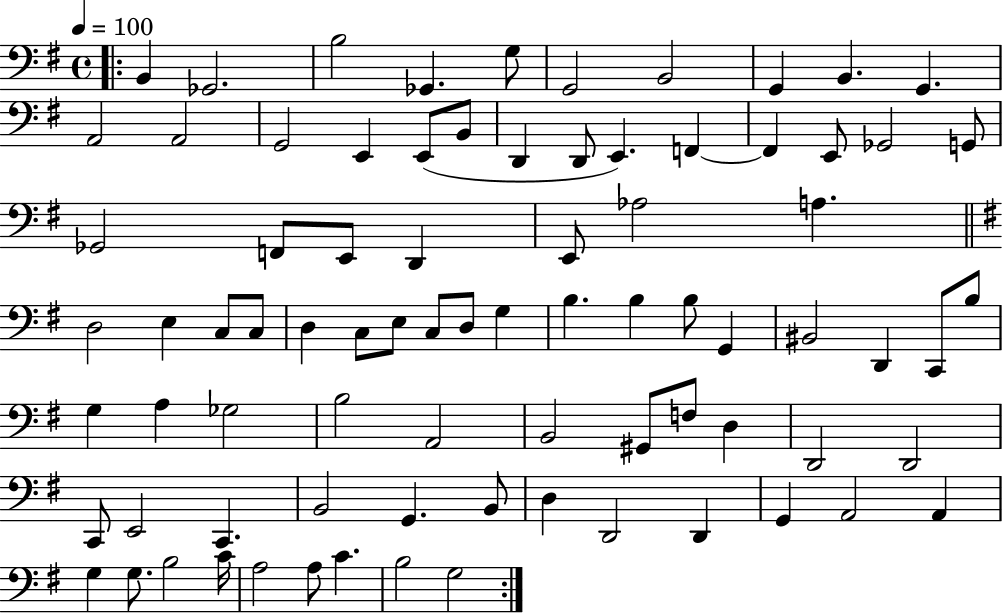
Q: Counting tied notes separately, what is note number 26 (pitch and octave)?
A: F2